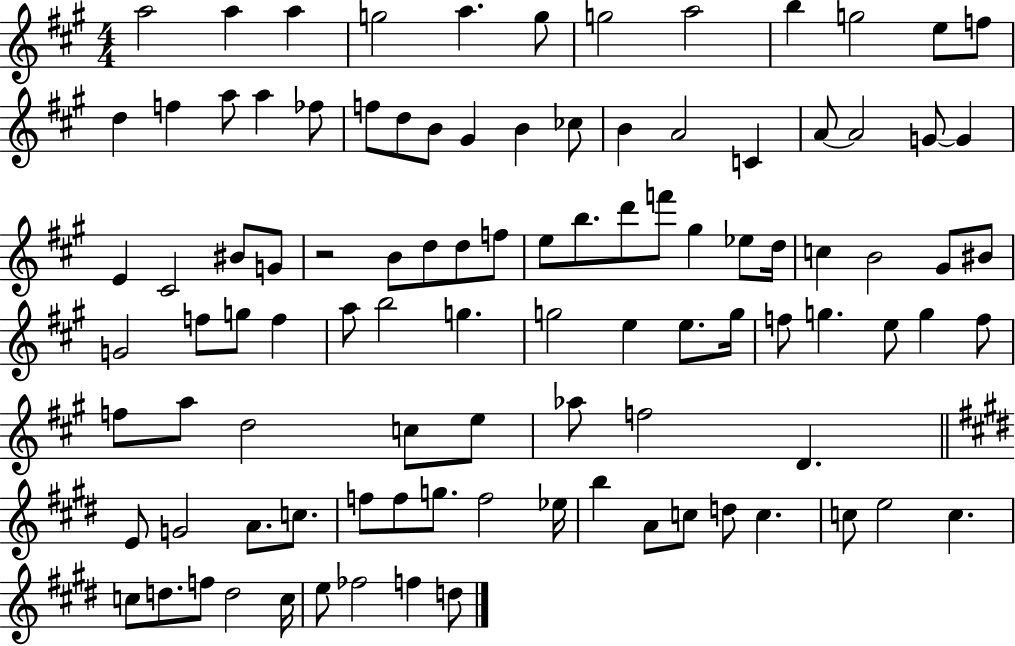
X:1
T:
M:4/4
L:1/8
K:A
a4 a2 a2 | =g4 a3 =g | =g4 a4 | b2 =g4 e =f |
d2 =f2 a a2 _f | =f d B G2 B2 _c | B2 A4 =C2 | A- A4 =G- =G2 |
E2 C4 ^B =G | z4 B d d =f | e b3/2 d' =f' g2 _e d/2 | =c2 B4 G ^B |
=G4 =f =g =f2 | a b4 =g3 | =g4 e2 e3/2 =g/2 | =f =g3 e =g2 =f |
=f a d4 =c e | _a =f4 D3 ||
K:E
E =G4 A3/2 =c3/2 | =f =f =g3/2 =f4 _e/2 | b2 A =c =d =c3 | =c e4 =c3 |
=c =d3/2 =f =d4 =c/2 | e _f4 =f2 =d |]